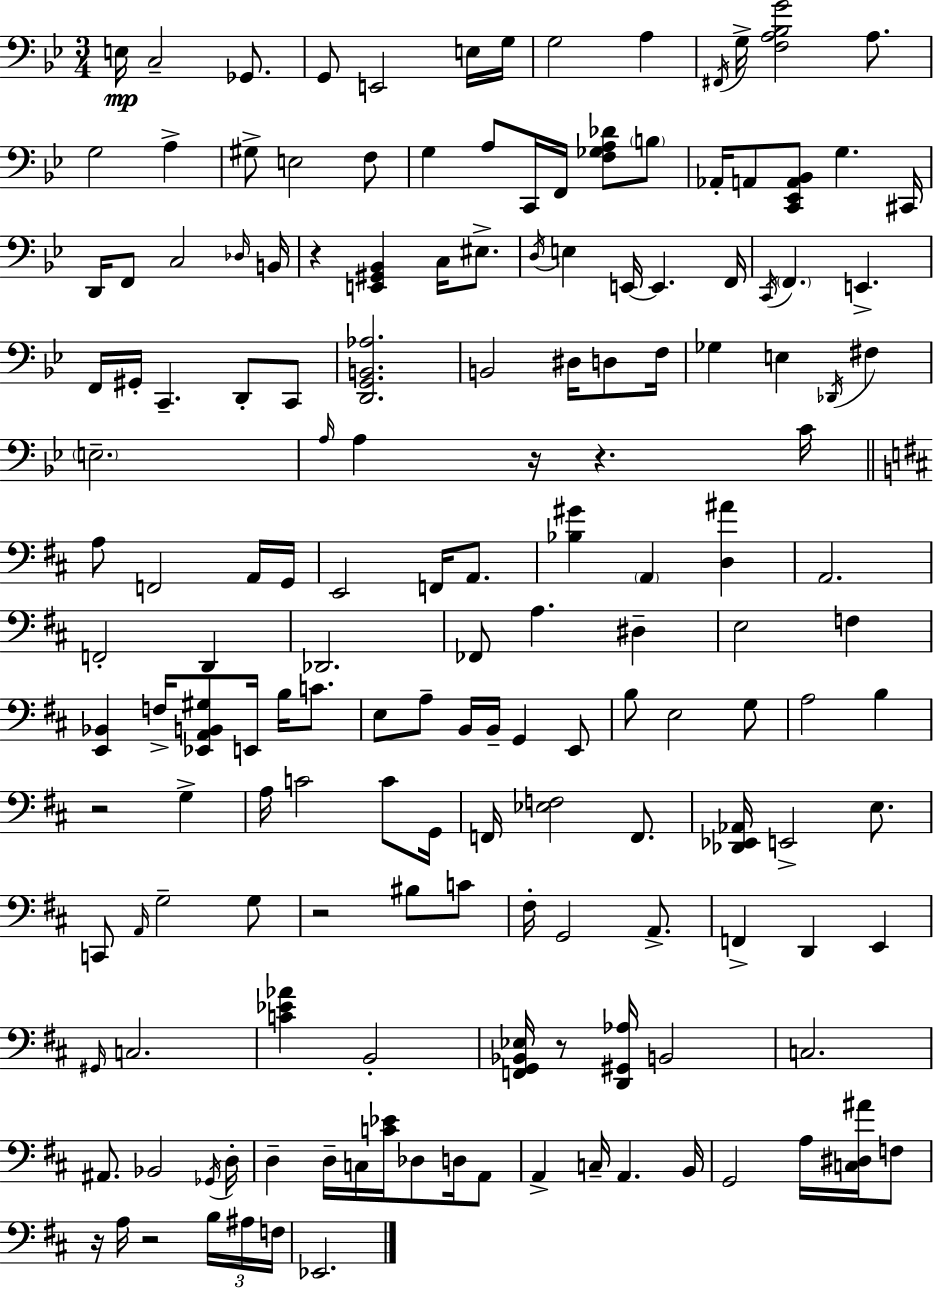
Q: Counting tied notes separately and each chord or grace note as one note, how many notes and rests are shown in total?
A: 162